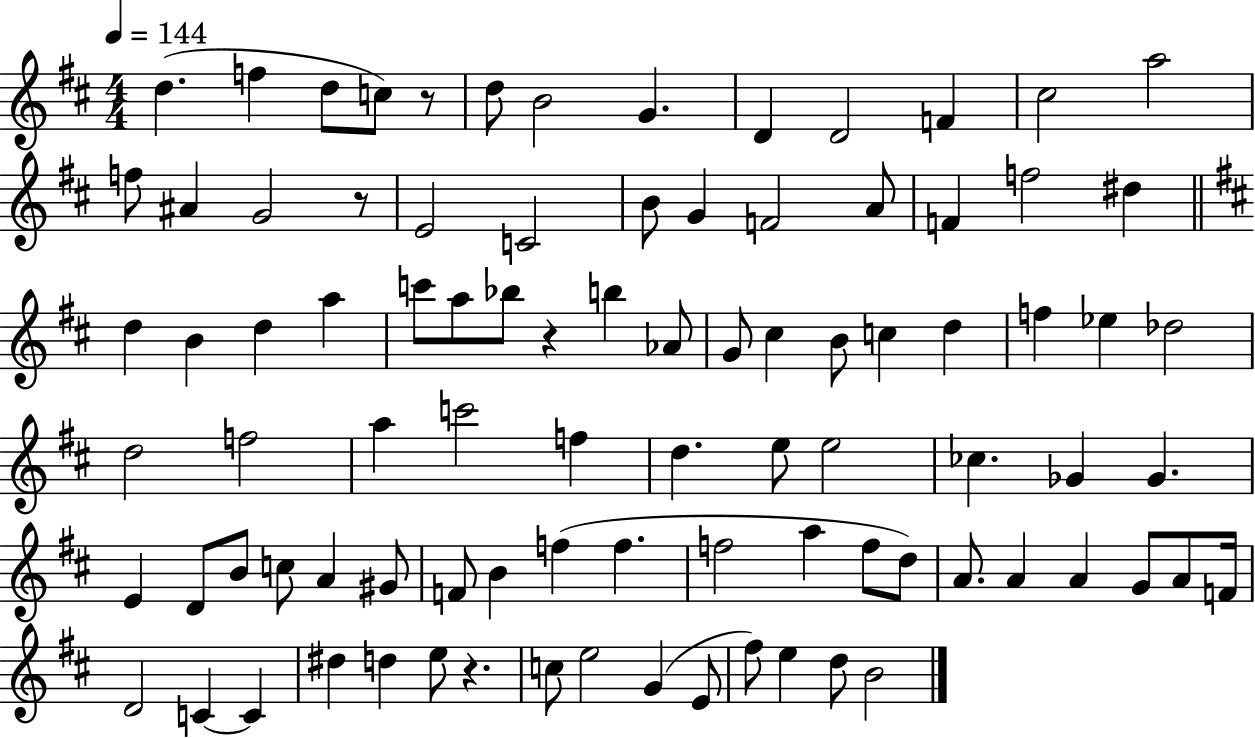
{
  \clef treble
  \numericTimeSignature
  \time 4/4
  \key d \major
  \tempo 4 = 144
  d''4.( f''4 d''8 c''8) r8 | d''8 b'2 g'4. | d'4 d'2 f'4 | cis''2 a''2 | \break f''8 ais'4 g'2 r8 | e'2 c'2 | b'8 g'4 f'2 a'8 | f'4 f''2 dis''4 | \break \bar "||" \break \key d \major d''4 b'4 d''4 a''4 | c'''8 a''8 bes''8 r4 b''4 aes'8 | g'8 cis''4 b'8 c''4 d''4 | f''4 ees''4 des''2 | \break d''2 f''2 | a''4 c'''2 f''4 | d''4. e''8 e''2 | ces''4. ges'4 ges'4. | \break e'4 d'8 b'8 c''8 a'4 gis'8 | f'8 b'4 f''4( f''4. | f''2 a''4 f''8 d''8) | a'8. a'4 a'4 g'8 a'8 f'16 | \break d'2 c'4~ c'4 | dis''4 d''4 e''8 r4. | c''8 e''2 g'4( e'8 | fis''8) e''4 d''8 b'2 | \break \bar "|."
}